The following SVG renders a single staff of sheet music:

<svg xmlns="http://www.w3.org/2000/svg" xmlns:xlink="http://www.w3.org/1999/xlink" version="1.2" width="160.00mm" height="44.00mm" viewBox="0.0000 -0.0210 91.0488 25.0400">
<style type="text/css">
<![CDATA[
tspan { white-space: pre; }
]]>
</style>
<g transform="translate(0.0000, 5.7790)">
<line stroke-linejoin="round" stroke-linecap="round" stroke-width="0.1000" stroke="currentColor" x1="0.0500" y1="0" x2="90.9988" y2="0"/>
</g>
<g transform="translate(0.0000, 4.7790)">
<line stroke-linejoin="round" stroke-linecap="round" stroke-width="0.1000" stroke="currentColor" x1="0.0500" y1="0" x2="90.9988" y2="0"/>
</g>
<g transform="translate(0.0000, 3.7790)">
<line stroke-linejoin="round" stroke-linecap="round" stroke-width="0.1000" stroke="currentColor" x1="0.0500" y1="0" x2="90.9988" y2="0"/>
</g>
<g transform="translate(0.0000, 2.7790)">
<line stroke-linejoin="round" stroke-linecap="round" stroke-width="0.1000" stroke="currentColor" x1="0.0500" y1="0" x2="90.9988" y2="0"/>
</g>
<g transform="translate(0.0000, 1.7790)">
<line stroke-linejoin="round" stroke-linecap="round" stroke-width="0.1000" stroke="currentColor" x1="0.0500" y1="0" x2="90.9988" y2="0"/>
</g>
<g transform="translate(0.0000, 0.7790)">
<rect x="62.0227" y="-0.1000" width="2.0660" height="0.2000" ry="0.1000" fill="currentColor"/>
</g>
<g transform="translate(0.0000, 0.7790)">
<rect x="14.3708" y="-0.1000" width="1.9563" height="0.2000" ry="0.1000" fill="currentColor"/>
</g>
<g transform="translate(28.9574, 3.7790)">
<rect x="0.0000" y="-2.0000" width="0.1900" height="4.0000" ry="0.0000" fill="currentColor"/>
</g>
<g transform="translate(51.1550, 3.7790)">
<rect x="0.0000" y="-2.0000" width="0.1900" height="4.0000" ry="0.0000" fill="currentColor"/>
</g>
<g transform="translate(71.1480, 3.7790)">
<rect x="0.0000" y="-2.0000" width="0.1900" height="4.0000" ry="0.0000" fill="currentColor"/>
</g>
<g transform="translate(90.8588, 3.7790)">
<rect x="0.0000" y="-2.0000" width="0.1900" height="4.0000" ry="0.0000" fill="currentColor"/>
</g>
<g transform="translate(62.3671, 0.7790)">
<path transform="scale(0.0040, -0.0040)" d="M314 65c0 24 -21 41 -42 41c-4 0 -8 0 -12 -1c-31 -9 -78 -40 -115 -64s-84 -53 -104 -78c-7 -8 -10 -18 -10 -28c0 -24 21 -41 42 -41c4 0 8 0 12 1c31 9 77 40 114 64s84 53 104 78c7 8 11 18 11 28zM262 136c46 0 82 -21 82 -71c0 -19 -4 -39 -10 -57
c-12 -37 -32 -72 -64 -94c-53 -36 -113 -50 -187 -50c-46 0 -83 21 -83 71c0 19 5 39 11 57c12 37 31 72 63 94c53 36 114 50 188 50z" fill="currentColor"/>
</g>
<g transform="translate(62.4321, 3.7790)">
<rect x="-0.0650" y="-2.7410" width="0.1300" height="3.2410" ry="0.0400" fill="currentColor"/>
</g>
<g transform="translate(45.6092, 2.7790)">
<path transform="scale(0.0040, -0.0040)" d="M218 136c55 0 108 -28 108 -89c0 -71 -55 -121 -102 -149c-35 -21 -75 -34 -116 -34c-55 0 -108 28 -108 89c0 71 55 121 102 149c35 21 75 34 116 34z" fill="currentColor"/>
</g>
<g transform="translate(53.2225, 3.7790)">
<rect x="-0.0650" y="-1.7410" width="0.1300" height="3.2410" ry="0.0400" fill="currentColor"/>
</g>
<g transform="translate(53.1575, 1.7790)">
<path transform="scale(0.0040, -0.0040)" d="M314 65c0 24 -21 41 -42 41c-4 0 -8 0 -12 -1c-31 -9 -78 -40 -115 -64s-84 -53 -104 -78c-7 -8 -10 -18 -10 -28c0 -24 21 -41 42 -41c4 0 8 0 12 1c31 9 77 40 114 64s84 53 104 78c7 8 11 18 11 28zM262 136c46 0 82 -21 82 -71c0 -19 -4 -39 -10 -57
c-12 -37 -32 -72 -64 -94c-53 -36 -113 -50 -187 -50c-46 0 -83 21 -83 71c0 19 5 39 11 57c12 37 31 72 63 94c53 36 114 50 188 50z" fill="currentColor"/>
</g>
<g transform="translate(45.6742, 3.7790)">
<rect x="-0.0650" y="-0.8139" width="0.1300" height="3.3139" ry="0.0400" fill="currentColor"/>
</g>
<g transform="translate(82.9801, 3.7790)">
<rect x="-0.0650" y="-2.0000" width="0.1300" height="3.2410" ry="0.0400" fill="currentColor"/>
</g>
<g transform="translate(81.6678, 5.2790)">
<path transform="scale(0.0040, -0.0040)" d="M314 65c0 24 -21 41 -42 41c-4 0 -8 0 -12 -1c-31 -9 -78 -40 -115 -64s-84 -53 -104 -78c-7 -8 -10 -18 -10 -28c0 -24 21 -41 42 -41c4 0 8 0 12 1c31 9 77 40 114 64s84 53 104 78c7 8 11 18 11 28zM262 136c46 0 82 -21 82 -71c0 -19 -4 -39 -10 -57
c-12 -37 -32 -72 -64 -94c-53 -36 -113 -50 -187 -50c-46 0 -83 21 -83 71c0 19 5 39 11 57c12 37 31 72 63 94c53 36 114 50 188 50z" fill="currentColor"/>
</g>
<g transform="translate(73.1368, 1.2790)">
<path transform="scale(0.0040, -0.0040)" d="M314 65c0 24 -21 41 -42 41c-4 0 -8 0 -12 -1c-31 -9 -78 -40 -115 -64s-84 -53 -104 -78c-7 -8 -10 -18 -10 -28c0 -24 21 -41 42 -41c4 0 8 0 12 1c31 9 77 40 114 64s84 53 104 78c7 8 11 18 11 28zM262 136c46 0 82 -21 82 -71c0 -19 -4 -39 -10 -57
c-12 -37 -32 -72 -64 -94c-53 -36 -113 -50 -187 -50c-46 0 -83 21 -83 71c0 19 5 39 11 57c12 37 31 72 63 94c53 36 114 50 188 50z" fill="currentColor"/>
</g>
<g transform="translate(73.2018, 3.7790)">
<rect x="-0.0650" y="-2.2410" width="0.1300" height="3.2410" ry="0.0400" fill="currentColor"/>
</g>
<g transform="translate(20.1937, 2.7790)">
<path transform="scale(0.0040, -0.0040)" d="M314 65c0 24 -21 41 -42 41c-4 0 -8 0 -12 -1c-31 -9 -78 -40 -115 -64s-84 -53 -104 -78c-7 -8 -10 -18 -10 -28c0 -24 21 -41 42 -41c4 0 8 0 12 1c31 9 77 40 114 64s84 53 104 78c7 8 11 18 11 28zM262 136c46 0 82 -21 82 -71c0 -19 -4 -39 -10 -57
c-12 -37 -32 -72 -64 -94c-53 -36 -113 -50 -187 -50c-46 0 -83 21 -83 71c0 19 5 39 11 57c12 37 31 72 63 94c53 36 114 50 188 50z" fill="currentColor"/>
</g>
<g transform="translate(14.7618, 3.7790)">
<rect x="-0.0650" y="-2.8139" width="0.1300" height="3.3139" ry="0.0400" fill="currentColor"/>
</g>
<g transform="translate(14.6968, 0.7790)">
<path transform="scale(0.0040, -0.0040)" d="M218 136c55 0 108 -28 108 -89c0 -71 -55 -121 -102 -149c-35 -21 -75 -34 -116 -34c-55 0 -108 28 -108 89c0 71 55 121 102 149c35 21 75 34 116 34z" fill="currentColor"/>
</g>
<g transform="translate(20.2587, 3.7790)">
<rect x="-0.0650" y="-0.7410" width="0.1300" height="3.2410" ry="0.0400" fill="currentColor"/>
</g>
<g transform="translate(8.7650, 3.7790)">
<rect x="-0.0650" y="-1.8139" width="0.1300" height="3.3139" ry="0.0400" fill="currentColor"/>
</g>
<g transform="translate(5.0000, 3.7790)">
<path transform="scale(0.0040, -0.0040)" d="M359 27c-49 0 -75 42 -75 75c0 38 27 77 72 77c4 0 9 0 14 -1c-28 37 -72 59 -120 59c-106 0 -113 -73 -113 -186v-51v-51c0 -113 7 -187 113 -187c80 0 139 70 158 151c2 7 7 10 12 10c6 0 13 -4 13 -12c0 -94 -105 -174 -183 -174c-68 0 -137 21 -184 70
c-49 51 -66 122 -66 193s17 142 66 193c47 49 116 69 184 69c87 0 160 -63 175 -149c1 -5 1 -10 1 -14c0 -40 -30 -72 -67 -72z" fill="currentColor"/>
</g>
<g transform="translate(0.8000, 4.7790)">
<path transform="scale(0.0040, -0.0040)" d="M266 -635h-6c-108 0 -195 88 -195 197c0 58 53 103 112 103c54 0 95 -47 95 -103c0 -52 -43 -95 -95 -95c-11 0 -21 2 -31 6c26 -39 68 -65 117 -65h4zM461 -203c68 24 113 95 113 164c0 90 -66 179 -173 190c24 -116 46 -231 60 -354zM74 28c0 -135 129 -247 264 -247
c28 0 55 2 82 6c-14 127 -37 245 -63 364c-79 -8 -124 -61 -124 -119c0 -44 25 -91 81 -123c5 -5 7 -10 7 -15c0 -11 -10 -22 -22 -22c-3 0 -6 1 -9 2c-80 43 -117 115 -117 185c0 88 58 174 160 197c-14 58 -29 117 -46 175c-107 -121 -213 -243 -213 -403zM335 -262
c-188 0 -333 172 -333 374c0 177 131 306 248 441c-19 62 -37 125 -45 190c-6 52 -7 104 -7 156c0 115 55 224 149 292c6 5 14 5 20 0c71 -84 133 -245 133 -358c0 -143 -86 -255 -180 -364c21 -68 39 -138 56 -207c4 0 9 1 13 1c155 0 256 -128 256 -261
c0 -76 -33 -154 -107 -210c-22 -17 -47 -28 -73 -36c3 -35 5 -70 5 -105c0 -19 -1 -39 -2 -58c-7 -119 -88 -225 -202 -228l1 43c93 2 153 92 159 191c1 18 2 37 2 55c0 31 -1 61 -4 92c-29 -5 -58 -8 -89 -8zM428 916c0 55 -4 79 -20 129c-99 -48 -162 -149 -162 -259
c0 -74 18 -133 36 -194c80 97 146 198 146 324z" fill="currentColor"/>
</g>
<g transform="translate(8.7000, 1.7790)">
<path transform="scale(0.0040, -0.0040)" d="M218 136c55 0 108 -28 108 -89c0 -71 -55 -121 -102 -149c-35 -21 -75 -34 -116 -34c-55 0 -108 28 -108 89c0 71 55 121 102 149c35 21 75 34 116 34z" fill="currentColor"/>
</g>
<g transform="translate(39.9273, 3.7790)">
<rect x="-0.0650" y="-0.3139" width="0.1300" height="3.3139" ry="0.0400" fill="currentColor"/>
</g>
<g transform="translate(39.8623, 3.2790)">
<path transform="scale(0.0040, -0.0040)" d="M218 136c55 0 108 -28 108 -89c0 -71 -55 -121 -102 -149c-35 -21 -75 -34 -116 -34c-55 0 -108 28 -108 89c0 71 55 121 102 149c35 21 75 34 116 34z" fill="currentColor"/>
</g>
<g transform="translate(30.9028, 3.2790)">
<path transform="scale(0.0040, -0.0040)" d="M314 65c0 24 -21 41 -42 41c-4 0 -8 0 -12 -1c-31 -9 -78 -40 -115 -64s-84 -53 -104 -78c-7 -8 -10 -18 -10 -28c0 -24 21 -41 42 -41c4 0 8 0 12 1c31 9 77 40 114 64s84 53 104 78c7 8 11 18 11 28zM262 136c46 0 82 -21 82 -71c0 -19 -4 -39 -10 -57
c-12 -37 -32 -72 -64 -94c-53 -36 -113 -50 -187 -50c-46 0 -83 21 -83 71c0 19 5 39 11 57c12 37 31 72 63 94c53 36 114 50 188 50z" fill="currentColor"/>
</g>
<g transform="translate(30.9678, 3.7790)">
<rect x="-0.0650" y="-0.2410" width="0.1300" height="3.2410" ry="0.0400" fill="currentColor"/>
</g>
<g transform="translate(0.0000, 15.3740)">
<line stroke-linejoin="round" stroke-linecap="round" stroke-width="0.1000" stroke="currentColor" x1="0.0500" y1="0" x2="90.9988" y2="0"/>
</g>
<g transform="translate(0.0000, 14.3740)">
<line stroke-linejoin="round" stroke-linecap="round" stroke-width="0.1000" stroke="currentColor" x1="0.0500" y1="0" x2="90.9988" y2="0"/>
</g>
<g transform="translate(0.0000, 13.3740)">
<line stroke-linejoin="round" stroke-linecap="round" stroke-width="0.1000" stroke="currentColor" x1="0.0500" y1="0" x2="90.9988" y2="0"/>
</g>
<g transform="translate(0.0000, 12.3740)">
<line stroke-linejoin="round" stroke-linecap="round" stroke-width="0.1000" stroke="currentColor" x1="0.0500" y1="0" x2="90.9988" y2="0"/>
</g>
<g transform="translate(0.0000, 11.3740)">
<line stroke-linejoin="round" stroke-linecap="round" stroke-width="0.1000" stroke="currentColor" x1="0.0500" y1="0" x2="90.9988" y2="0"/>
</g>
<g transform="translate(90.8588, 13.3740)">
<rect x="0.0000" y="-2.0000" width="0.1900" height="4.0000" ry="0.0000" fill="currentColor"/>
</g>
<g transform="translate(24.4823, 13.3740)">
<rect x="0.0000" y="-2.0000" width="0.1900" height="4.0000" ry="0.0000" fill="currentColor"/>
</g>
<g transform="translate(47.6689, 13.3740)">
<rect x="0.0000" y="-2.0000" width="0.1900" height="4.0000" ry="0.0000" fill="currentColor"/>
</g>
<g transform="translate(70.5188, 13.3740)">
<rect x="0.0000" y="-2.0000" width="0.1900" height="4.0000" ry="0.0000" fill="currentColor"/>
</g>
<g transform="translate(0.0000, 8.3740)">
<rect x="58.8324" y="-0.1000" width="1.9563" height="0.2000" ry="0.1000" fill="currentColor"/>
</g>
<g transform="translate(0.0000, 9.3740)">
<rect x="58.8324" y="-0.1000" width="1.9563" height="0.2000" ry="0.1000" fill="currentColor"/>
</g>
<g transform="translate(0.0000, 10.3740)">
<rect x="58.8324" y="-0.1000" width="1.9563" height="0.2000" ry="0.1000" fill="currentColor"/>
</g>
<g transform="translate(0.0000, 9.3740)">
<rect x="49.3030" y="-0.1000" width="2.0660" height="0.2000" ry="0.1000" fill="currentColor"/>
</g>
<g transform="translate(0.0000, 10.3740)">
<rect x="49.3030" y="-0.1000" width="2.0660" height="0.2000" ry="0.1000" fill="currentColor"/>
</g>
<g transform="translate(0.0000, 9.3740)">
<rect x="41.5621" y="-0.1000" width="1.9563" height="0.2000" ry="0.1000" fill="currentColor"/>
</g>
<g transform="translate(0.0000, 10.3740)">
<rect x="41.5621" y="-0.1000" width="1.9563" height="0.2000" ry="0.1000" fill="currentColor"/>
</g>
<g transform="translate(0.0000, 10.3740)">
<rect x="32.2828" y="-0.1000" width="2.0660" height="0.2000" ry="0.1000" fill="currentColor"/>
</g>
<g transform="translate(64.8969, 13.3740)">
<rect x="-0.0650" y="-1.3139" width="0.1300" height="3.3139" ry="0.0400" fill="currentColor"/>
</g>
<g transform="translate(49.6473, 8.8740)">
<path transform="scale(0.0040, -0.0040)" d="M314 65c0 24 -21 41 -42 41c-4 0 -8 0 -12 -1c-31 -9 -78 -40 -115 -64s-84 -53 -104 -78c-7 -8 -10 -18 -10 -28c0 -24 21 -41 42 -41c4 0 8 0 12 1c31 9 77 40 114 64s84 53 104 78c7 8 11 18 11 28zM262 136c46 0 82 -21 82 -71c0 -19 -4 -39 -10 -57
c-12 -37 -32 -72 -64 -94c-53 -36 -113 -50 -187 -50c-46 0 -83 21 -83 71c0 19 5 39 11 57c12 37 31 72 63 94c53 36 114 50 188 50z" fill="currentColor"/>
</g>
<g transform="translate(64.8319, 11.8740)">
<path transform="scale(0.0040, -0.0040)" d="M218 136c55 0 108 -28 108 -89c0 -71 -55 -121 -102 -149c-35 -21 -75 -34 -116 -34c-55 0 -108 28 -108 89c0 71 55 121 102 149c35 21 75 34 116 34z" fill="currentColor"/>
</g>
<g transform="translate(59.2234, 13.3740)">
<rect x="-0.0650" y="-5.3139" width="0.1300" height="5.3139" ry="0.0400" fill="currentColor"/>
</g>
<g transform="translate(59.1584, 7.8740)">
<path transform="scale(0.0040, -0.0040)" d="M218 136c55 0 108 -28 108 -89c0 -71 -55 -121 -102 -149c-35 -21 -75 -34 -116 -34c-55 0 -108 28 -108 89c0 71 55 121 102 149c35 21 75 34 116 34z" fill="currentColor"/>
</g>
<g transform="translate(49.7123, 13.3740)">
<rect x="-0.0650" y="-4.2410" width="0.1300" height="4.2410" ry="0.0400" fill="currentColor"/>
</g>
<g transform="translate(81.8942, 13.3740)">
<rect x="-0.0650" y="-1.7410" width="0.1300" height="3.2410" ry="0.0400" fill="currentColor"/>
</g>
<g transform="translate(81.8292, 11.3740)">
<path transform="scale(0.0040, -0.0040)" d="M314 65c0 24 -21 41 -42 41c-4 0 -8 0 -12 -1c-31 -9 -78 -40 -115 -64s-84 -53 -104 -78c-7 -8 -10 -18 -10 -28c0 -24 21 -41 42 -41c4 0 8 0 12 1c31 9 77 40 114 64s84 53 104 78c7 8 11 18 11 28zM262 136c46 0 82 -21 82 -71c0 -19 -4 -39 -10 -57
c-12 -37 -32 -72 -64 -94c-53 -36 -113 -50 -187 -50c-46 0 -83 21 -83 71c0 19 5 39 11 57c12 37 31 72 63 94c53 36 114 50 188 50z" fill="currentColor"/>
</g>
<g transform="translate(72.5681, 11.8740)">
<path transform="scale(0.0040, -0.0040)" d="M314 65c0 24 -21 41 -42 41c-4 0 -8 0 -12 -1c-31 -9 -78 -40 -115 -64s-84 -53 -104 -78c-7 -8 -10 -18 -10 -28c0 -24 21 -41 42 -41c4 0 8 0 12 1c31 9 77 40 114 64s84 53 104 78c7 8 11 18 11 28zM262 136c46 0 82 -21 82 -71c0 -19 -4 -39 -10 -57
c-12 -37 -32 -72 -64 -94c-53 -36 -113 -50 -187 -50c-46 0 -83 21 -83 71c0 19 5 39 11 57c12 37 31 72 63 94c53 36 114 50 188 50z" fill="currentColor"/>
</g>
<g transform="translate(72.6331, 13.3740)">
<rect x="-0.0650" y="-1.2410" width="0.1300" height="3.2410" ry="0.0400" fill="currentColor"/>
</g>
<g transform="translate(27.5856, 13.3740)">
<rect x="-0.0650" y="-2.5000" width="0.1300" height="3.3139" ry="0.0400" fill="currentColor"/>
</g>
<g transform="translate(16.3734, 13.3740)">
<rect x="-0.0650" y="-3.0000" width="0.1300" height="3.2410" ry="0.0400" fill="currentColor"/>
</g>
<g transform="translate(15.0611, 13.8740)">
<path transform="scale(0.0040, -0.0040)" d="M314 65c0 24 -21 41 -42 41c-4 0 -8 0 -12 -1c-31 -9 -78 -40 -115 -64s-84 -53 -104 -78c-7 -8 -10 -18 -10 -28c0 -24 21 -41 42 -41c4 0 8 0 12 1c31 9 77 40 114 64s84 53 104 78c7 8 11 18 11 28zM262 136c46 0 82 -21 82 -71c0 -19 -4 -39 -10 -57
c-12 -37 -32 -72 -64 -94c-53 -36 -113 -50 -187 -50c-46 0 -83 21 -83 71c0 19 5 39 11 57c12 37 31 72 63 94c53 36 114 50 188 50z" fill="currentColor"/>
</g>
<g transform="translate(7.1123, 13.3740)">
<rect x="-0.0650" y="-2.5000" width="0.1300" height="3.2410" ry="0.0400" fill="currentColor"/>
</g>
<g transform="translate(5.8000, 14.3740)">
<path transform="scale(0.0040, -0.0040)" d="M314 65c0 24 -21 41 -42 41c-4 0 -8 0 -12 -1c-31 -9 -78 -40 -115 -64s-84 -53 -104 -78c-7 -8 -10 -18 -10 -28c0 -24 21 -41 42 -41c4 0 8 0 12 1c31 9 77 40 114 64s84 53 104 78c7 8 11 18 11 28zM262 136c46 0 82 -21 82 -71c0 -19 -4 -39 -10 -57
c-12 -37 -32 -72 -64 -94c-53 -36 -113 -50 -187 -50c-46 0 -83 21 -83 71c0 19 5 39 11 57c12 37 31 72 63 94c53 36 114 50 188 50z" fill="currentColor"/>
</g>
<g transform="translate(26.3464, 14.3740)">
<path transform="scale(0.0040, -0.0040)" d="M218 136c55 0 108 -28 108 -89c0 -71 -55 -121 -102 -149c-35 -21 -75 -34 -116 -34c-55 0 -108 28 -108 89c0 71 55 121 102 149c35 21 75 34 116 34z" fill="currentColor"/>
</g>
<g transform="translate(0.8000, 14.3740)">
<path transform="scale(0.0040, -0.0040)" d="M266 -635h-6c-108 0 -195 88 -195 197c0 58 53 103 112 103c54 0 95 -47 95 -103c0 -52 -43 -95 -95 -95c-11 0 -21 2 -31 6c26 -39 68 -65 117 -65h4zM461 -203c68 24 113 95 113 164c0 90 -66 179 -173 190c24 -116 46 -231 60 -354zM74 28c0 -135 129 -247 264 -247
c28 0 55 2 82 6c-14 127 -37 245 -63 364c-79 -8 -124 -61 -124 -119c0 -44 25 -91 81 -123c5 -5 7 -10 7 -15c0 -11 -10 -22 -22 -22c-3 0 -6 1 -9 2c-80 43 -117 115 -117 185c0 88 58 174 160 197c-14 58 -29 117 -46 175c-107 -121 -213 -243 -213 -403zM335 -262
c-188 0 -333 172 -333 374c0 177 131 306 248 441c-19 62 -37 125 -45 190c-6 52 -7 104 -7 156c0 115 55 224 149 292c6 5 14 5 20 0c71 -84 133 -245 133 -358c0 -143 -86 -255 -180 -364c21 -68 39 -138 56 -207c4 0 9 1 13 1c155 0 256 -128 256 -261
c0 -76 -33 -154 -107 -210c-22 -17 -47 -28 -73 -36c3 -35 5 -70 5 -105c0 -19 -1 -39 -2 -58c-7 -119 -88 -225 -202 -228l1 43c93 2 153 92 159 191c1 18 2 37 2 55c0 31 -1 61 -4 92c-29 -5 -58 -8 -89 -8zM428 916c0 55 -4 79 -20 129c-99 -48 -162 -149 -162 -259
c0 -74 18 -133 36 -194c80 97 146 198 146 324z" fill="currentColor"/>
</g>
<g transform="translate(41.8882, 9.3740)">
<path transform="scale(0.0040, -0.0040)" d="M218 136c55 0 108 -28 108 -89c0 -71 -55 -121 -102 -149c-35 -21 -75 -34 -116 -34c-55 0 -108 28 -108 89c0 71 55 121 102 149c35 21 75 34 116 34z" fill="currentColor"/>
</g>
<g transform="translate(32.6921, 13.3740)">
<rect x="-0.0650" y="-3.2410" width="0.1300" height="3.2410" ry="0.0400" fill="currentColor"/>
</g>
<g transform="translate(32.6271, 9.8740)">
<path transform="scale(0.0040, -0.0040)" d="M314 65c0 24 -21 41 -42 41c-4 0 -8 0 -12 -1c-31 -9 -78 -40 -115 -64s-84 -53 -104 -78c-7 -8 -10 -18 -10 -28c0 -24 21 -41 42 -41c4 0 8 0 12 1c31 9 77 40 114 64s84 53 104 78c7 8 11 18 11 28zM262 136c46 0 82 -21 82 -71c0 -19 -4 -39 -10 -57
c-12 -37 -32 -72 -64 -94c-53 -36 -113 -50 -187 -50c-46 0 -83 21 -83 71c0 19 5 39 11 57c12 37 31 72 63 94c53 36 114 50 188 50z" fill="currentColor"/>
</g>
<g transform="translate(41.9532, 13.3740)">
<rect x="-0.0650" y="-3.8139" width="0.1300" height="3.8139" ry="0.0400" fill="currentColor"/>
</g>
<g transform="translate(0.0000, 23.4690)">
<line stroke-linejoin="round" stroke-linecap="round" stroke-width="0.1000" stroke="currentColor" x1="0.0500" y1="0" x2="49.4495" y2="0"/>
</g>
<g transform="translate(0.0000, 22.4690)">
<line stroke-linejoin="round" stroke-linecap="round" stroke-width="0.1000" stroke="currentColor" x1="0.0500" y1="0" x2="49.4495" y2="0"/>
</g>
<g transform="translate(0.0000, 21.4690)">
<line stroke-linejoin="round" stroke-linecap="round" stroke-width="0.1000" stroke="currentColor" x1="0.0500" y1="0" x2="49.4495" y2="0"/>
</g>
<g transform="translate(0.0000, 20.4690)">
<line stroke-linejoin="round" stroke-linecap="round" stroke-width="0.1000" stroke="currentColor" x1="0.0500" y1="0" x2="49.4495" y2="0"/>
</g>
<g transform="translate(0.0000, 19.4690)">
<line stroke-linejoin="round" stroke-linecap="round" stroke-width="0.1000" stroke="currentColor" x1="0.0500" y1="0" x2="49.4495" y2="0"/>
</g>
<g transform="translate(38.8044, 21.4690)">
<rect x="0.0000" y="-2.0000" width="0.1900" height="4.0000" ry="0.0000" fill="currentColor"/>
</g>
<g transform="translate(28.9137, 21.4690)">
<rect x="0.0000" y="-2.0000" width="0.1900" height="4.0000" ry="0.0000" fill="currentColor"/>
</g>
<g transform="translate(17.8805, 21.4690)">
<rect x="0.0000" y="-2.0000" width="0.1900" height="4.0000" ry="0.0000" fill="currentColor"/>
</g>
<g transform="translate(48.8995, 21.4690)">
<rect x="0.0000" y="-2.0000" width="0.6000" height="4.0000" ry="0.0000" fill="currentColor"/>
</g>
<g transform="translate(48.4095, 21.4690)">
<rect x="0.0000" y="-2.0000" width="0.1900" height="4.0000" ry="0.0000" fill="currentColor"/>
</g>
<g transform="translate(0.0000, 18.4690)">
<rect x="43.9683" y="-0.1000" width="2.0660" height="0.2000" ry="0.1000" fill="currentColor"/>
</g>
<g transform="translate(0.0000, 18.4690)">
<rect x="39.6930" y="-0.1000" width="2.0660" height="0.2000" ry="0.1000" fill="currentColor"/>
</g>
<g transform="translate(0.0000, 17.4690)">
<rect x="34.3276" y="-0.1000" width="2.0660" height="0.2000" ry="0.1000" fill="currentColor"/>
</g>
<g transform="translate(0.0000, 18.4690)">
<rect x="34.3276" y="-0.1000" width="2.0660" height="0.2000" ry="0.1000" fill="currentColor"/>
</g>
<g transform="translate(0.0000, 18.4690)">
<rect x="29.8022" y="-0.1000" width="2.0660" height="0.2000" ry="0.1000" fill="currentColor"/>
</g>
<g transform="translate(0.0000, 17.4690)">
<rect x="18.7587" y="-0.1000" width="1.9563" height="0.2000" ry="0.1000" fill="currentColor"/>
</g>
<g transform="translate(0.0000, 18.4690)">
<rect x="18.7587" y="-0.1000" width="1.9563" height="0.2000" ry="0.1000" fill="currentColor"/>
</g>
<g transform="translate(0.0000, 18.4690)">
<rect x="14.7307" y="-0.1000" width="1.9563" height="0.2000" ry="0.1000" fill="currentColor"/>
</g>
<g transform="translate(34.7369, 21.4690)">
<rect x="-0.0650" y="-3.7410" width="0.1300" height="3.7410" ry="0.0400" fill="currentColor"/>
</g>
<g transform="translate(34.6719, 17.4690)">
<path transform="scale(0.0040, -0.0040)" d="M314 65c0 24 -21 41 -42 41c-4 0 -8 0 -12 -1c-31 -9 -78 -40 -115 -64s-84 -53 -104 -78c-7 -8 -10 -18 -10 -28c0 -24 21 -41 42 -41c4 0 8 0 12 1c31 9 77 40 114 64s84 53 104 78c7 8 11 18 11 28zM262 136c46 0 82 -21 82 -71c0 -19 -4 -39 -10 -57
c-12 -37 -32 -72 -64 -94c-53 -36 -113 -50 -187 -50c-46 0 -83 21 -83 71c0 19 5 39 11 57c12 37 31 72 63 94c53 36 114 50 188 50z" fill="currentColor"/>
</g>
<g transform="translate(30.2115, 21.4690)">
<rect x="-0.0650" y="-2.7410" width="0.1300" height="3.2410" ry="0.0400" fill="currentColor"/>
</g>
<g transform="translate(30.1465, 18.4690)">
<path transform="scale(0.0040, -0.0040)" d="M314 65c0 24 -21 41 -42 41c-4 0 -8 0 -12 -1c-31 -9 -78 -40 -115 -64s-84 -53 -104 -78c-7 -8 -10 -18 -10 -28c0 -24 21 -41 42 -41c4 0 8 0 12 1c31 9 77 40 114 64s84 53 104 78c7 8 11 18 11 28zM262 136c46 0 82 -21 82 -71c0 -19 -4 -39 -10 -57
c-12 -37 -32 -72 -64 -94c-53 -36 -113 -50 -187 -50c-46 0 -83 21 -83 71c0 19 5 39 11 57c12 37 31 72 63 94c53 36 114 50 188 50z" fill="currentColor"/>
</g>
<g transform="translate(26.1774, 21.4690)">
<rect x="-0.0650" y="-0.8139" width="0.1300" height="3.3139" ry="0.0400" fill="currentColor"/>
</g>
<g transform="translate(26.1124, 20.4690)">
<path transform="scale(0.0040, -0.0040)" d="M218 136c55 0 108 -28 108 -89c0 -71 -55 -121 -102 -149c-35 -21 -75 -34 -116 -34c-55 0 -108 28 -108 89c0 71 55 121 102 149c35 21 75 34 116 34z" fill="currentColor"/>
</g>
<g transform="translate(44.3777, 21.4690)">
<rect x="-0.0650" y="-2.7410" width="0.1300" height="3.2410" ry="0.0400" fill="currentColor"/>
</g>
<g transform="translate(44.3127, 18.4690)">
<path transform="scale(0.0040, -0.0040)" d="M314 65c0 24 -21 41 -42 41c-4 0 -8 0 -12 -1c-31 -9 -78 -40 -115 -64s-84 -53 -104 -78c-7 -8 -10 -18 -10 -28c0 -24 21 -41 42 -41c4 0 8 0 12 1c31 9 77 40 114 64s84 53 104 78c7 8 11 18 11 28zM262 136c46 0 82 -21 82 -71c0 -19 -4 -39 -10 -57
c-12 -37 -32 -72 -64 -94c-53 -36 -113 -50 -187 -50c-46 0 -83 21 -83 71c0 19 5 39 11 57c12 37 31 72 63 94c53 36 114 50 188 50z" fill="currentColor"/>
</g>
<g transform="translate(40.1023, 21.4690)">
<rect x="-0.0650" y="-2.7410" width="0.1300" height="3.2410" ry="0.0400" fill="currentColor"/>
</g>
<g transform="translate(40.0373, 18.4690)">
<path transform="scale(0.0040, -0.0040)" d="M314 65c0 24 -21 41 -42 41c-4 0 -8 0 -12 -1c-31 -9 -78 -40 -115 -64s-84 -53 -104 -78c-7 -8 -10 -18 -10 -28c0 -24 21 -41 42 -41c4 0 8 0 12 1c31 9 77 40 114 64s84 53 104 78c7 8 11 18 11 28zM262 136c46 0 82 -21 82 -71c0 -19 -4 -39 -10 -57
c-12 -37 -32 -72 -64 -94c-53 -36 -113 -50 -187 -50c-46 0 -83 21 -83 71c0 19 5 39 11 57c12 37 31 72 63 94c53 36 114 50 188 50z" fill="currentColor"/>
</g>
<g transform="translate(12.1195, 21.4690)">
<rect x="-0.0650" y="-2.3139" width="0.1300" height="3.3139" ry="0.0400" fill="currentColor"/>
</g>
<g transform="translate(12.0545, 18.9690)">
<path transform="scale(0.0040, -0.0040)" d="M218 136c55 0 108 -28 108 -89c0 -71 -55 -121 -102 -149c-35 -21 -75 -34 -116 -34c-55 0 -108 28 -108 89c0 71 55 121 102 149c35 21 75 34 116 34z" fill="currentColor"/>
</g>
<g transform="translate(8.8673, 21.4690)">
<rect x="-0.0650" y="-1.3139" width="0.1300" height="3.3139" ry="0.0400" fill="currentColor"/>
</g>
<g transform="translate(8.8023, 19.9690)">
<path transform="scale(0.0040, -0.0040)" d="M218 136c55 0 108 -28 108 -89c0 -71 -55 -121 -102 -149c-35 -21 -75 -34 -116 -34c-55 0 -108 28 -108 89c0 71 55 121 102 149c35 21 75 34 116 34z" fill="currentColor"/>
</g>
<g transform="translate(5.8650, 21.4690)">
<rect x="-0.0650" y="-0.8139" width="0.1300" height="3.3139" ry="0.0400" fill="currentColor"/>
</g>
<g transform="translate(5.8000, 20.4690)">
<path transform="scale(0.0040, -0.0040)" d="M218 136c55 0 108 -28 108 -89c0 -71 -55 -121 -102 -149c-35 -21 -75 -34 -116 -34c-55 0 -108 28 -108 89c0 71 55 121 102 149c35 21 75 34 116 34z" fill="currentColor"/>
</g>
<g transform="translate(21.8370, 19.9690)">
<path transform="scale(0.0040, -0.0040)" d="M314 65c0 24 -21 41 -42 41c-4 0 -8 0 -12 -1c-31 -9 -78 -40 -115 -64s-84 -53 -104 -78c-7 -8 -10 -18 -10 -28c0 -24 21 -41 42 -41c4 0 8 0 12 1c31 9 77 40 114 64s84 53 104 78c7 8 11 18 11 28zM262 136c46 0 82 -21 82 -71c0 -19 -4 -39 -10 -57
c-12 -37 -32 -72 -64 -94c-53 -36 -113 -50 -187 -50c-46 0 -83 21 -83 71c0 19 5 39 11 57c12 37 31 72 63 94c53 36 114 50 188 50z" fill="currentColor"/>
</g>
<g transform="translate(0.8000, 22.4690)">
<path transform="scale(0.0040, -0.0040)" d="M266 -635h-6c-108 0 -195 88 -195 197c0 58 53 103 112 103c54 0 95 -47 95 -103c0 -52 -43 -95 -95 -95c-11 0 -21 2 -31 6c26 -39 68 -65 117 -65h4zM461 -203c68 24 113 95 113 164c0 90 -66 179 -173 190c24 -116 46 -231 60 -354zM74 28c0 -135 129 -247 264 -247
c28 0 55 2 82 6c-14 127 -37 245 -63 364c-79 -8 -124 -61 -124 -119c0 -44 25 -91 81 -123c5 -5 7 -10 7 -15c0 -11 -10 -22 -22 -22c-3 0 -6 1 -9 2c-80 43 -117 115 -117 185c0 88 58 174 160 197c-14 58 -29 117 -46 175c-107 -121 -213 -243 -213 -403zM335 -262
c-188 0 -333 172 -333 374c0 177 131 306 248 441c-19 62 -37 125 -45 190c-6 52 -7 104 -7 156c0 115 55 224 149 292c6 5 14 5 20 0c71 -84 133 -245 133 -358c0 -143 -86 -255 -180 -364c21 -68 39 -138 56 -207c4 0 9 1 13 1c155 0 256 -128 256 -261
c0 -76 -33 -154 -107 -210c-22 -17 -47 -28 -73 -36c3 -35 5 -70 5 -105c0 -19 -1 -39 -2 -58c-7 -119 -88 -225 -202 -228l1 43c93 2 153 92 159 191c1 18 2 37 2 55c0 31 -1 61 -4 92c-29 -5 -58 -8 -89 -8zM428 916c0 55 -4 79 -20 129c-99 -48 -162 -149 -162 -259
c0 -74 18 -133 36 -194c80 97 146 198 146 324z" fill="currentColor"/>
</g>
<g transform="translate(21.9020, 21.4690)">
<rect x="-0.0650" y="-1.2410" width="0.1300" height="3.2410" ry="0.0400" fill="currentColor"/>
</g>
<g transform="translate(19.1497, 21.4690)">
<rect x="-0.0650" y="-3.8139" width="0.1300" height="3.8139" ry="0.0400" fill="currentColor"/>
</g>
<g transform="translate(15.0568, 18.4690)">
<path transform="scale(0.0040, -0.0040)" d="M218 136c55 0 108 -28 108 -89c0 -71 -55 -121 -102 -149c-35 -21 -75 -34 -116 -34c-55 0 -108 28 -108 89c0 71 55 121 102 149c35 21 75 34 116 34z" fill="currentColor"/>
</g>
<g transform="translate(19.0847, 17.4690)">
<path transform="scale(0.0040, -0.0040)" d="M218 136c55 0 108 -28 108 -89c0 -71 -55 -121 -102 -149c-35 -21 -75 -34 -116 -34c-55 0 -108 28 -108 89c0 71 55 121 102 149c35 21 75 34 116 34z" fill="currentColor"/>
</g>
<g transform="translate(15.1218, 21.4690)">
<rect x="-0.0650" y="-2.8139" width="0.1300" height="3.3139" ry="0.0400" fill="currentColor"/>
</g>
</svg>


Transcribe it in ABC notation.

X:1
T:
M:C
L:1/8
K:C
f2 a2 d4 | c4 c2 d2 | f4 a4 | g4 F4 |
G4 A4 | G2 b4 c'2 | d'4 f'2 e2 | e4 f4 |
d2 e2 g2 a2 | c'2 e4 d2 | a4 c'4 | a4 a4 |]